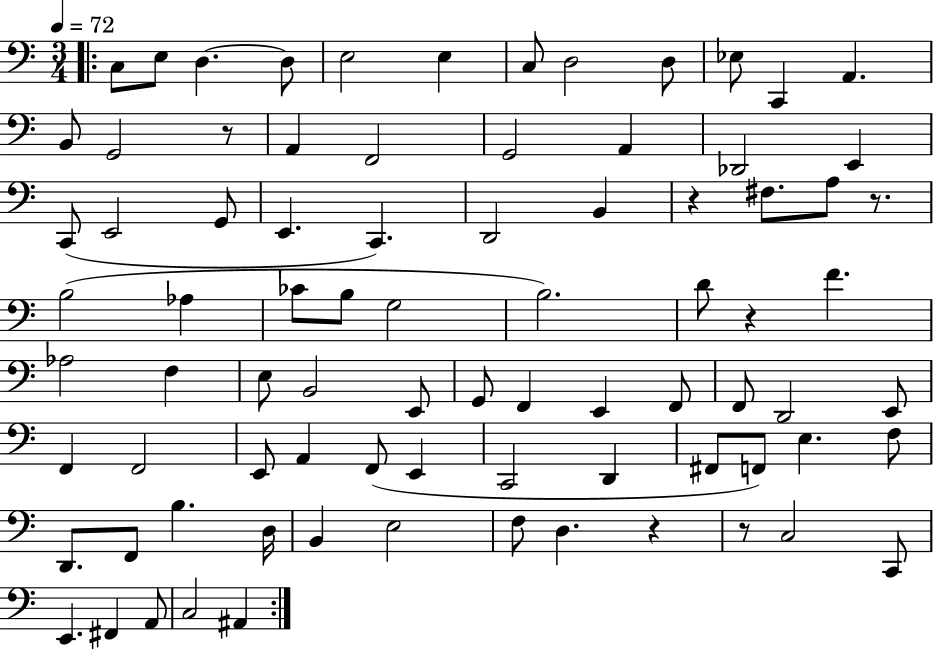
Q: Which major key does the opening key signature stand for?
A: C major